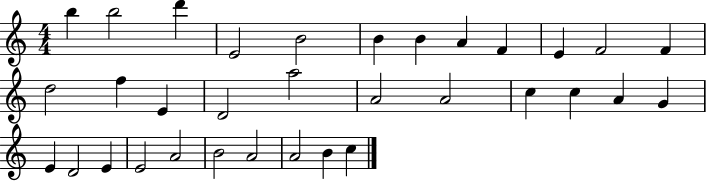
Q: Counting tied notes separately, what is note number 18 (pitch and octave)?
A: A4